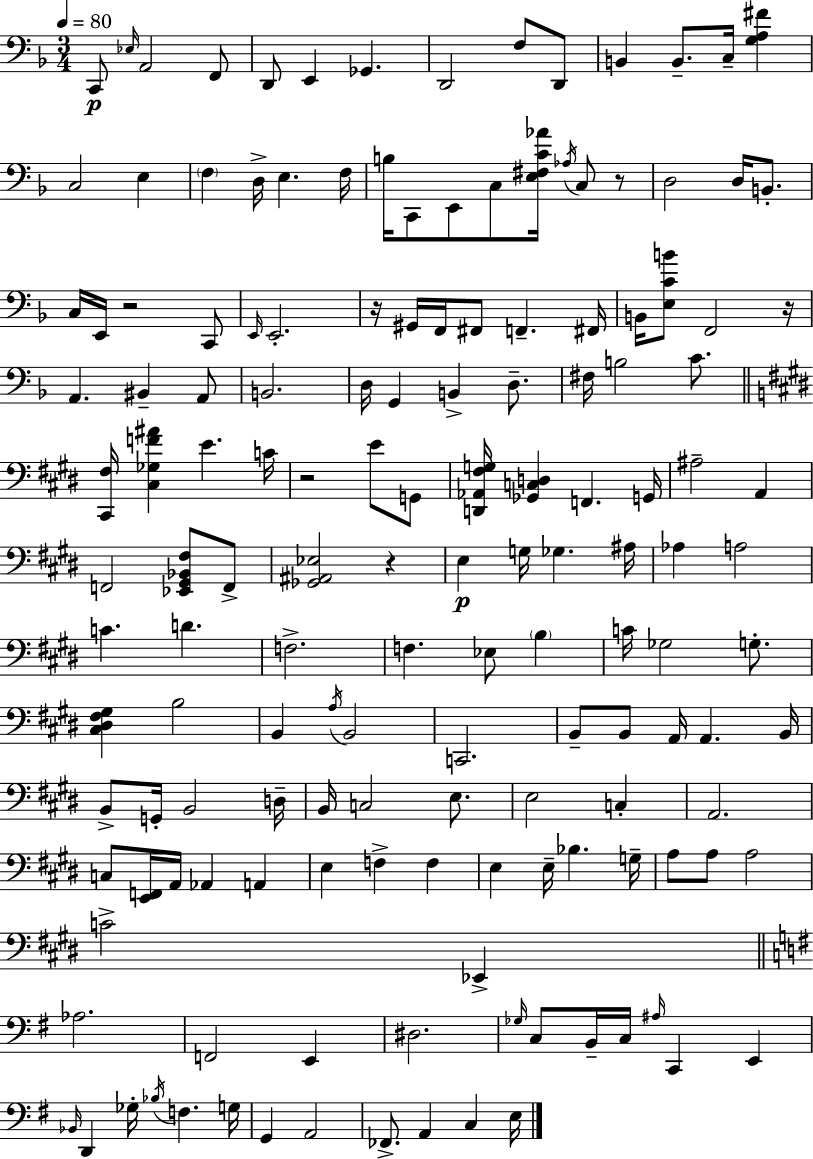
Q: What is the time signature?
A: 3/4